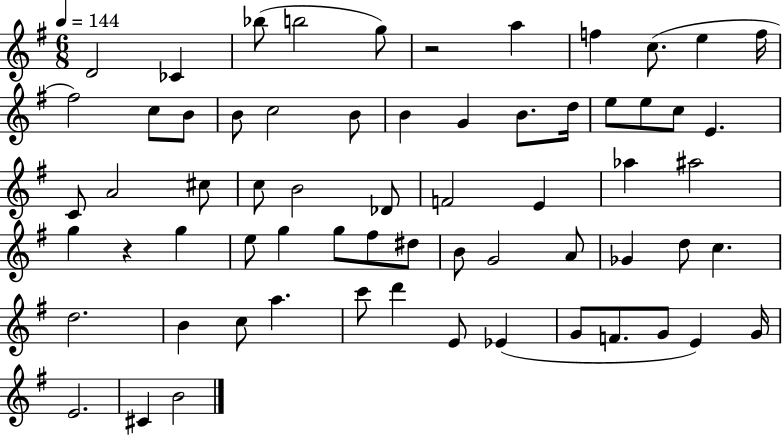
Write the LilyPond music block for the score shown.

{
  \clef treble
  \numericTimeSignature
  \time 6/8
  \key g \major
  \tempo 4 = 144
  d'2 ces'4 | bes''8( b''2 g''8) | r2 a''4 | f''4 c''8.( e''4 f''16 | \break fis''2) c''8 b'8 | b'8 c''2 b'8 | b'4 g'4 b'8. d''16 | e''8 e''8 c''8 e'4. | \break c'8 a'2 cis''8 | c''8 b'2 des'8 | f'2 e'4 | aes''4 ais''2 | \break g''4 r4 g''4 | e''8 g''4 g''8 fis''8 dis''8 | b'8 g'2 a'8 | ges'4 d''8 c''4. | \break d''2. | b'4 c''8 a''4. | c'''8 d'''4 e'8 ees'4( | g'8 f'8. g'8 e'4) g'16 | \break e'2. | cis'4 b'2 | \bar "|."
}